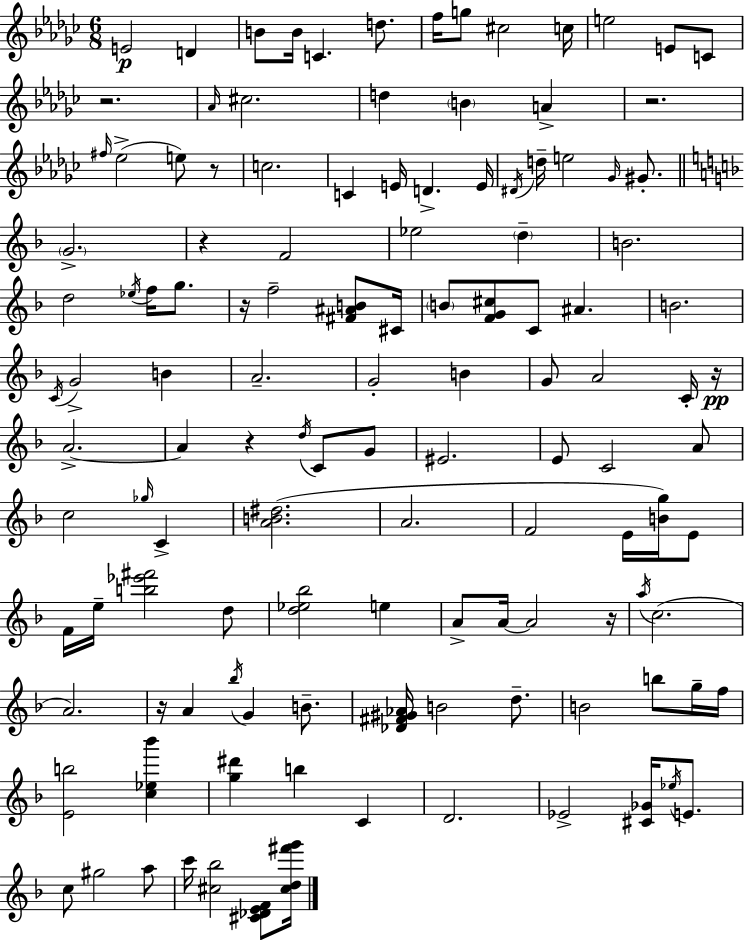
E4/h D4/q B4/e B4/s C4/q. D5/e. F5/s G5/e C#5/h C5/s E5/h E4/e C4/e R/h. {Ab4/s} C#5/h. D5/q B4/q A4/q R/h. {F#5/s} Eb5/h E5/e R/e C5/h. C4/q E4/s D4/q. E4/s {D#4/s} D5/s E5/h {Gb4/s} G#4/e. G4/h. R/q F4/h Eb5/h D5/q B4/h. D5/h {Eb5/s} F5/s G5/e. R/s F5/h [F#4,A#4,B4]/e C#4/s B4/e [F4,G4,C#5]/e C4/e A#4/q. B4/h. {C4/s} G4/h B4/q A4/h. G4/h B4/q G4/e A4/h C4/s R/s A4/h. A4/q R/q {D5/s} C4/e G4/e E#4/h. E4/e C4/h A4/e C5/h {Gb5/s} C4/q [A4,B4,D#5]/h. A4/h. F4/h E4/s [B4,G5]/s E4/e F4/s E5/s [B5,Eb6,F#6]/h D5/e [D5,Eb5,Bb5]/h E5/q A4/e A4/s A4/h R/s {A5/s} C5/h. A4/h. R/s A4/q {Bb5/s} G4/q B4/e. [Db4,F#4,G#4,Ab4]/s B4/h D5/e. B4/h B5/e G5/s F5/s [E4,B5]/h [C5,Eb5,Bb6]/q [G5,D#6]/q B5/q C4/q D4/h. Eb4/h [C#4,Gb4]/s {Eb5/s} E4/e. C5/e G#5/h A5/e C6/s [C#5,Bb5]/h [C#4,Db4,E4,F4]/e [C#5,D5,F#6,G6]/s